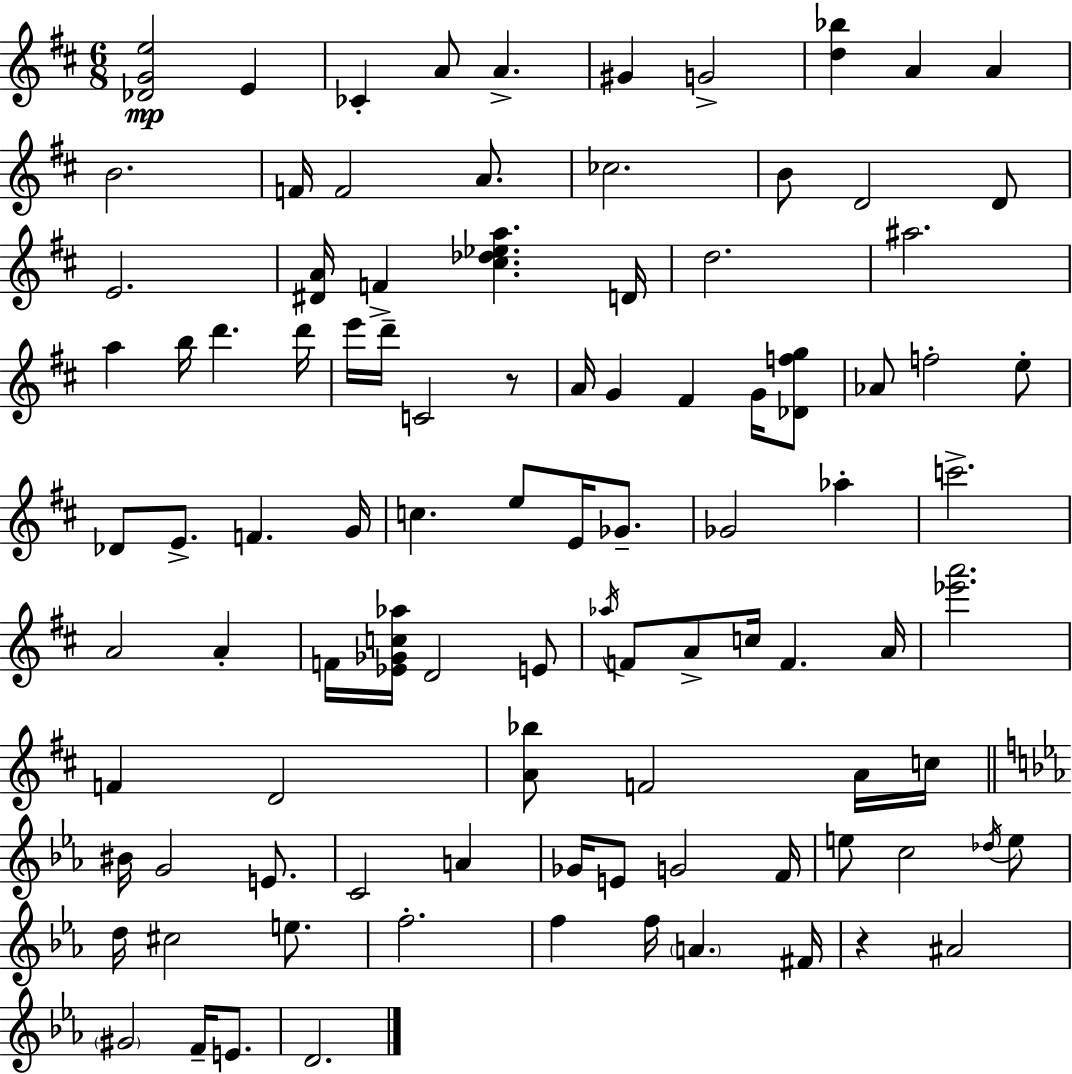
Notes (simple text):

[Db4,G4,E5]/h E4/q Cb4/q A4/e A4/q. G#4/q G4/h [D5,Bb5]/q A4/q A4/q B4/h. F4/s F4/h A4/e. Cb5/h. B4/e D4/h D4/e E4/h. [D#4,A4]/s F4/q [C#5,Db5,Eb5,A5]/q. D4/s D5/h. A#5/h. A5/q B5/s D6/q. D6/s E6/s D6/s C4/h R/e A4/s G4/q F#4/q G4/s [Db4,F5,G5]/e Ab4/e F5/h E5/e Db4/e E4/e. F4/q. G4/s C5/q. E5/e E4/s Gb4/e. Gb4/h Ab5/q C6/h. A4/h A4/q F4/s [Eb4,Gb4,C5,Ab5]/s D4/h E4/e {Ab5/s} F4/e A4/e C5/s F4/q. A4/s [Eb6,A6]/h. F4/q D4/h [A4,Bb5]/e F4/h A4/s C5/s B#4/s G4/h E4/e. C4/h A4/q Gb4/s E4/e G4/h F4/s E5/e C5/h {Db5/s} E5/e D5/s C#5/h E5/e. F5/h. F5/q F5/s A4/q. F#4/s R/q A#4/h G#4/h F4/s E4/e. D4/h.